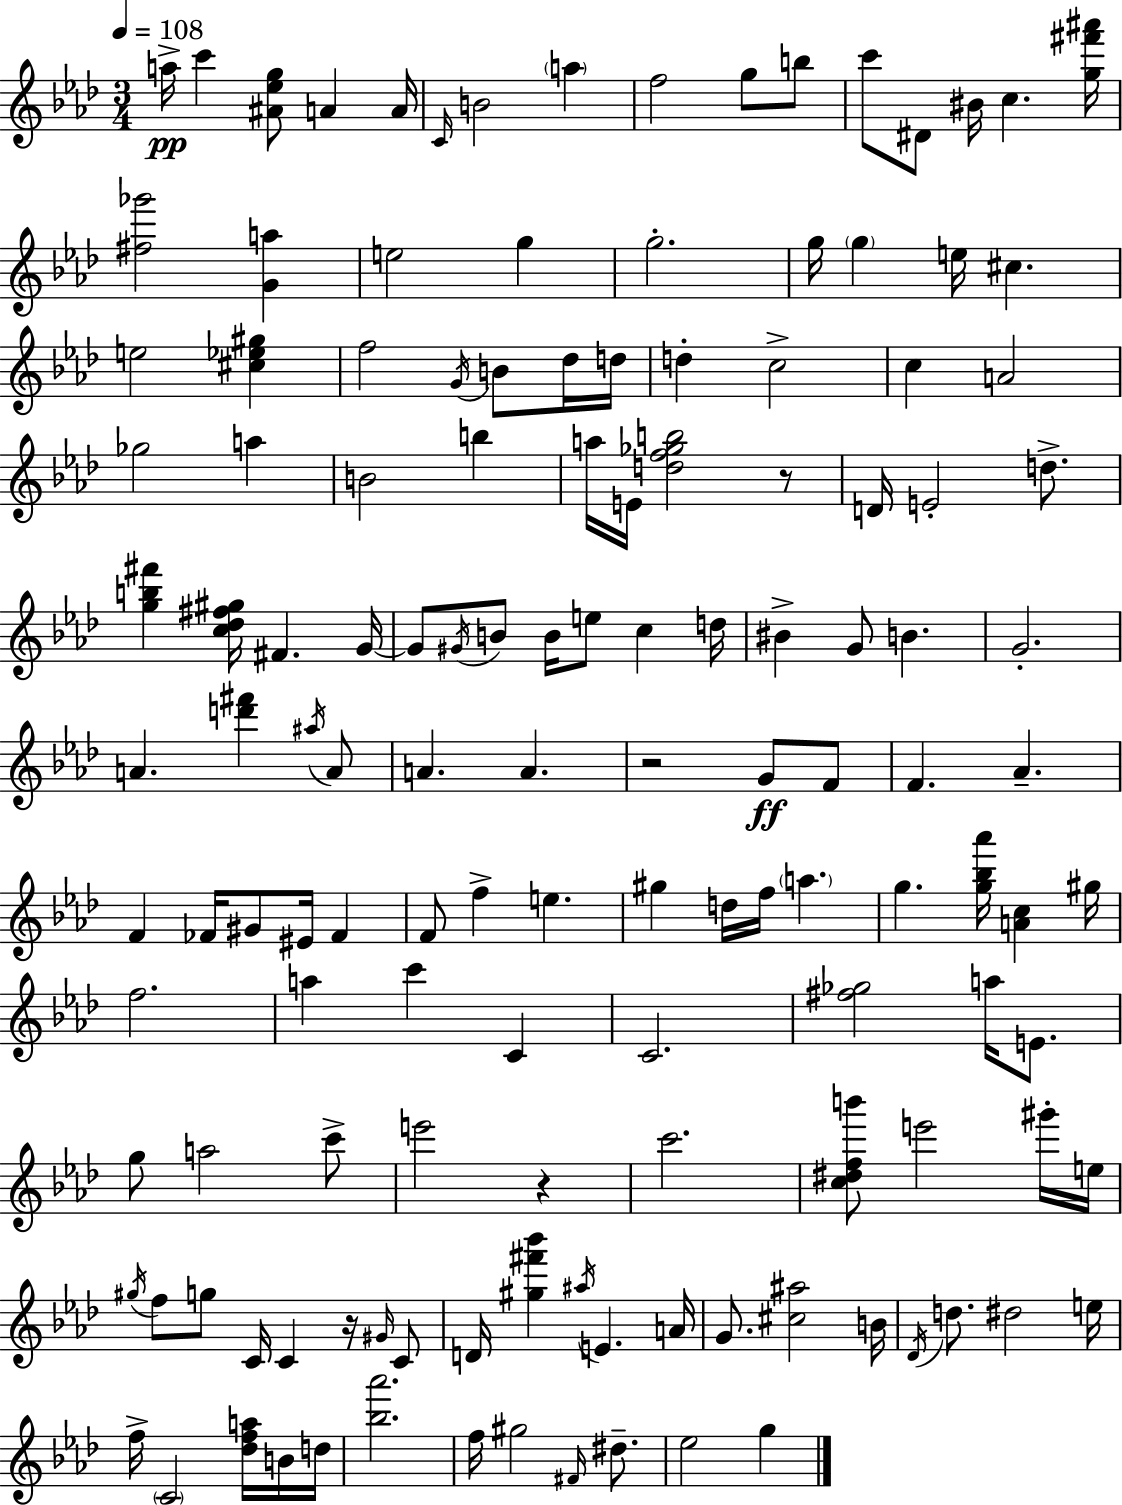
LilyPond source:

{
  \clef treble
  \numericTimeSignature
  \time 3/4
  \key aes \major
  \tempo 4 = 108
  a''16->\pp c'''4 <ais' ees'' g''>8 a'4 a'16 | \grace { c'16 } b'2 \parenthesize a''4 | f''2 g''8 b''8 | c'''8 dis'8 bis'16 c''4. <g'' fis''' ais'''>16 | \break <fis'' ges'''>2 <g' a''>4 | e''2 g''4 | g''2.-. | g''16 \parenthesize g''4 e''16 cis''4. | \break e''2 <cis'' ees'' gis''>4 | f''2 \acciaccatura { g'16 } b'8 des''16 d''16 | d''4-. c''2-> | c''4 a'2 | \break ges''2 a''4 | b'2 b''4 | a''16 e'16 <d'' f'' ges'' b''>2 r8 | d'16 e'2-. d''8.-> | \break <g'' b'' fis'''>4 <c'' des'' fis'' gis''>16 fis'4. g'16~ | g'8 \acciaccatura { gis'16 } b'8 b'16 e''8 c''4 d''16 | bis'4-> g'8 b'4. | g'2.-. | \break a'4. <d''' fis'''>4 \acciaccatura { ais''16 } a'8 | a'4. a'4. | r2 g'8\ff f'8 | f'4. aes'4.-- | \break f'4 fes'16 gis'8 eis'16 fes'4 | f'8 f''4-> e''4. | gis''4 d''16 f''16 \parenthesize a''4. | g''4. <g'' bes'' aes'''>16 <a' c''>4 gis''16 | \break f''2. | a''4 c'''4 c'4 | c'2. | <fis'' ges''>2 a''16 e'8. | \break g''8 a''2 c'''8-> | e'''2 r4 | c'''2. | <c'' dis'' f'' b'''>8 e'''2 gis'''16-. e''16 | \break \acciaccatura { gis''16 } f''8 g''8 c'16 c'4 r16 \grace { gis'16 } c'8 | d'16 <gis'' fis''' bes'''>4 \acciaccatura { ais''16 } e'4. a'16 | g'8. <cis'' ais''>2 b'16 | \acciaccatura { des'16 } d''8. dis''2 e''16 | \break f''16-> \parenthesize c'2 <des'' f'' a''>16 b'16 d''16 | <bes'' aes'''>2. | f''16 gis''2 \grace { fis'16 } dis''8.-- | ees''2 g''4 | \break \bar "|."
}